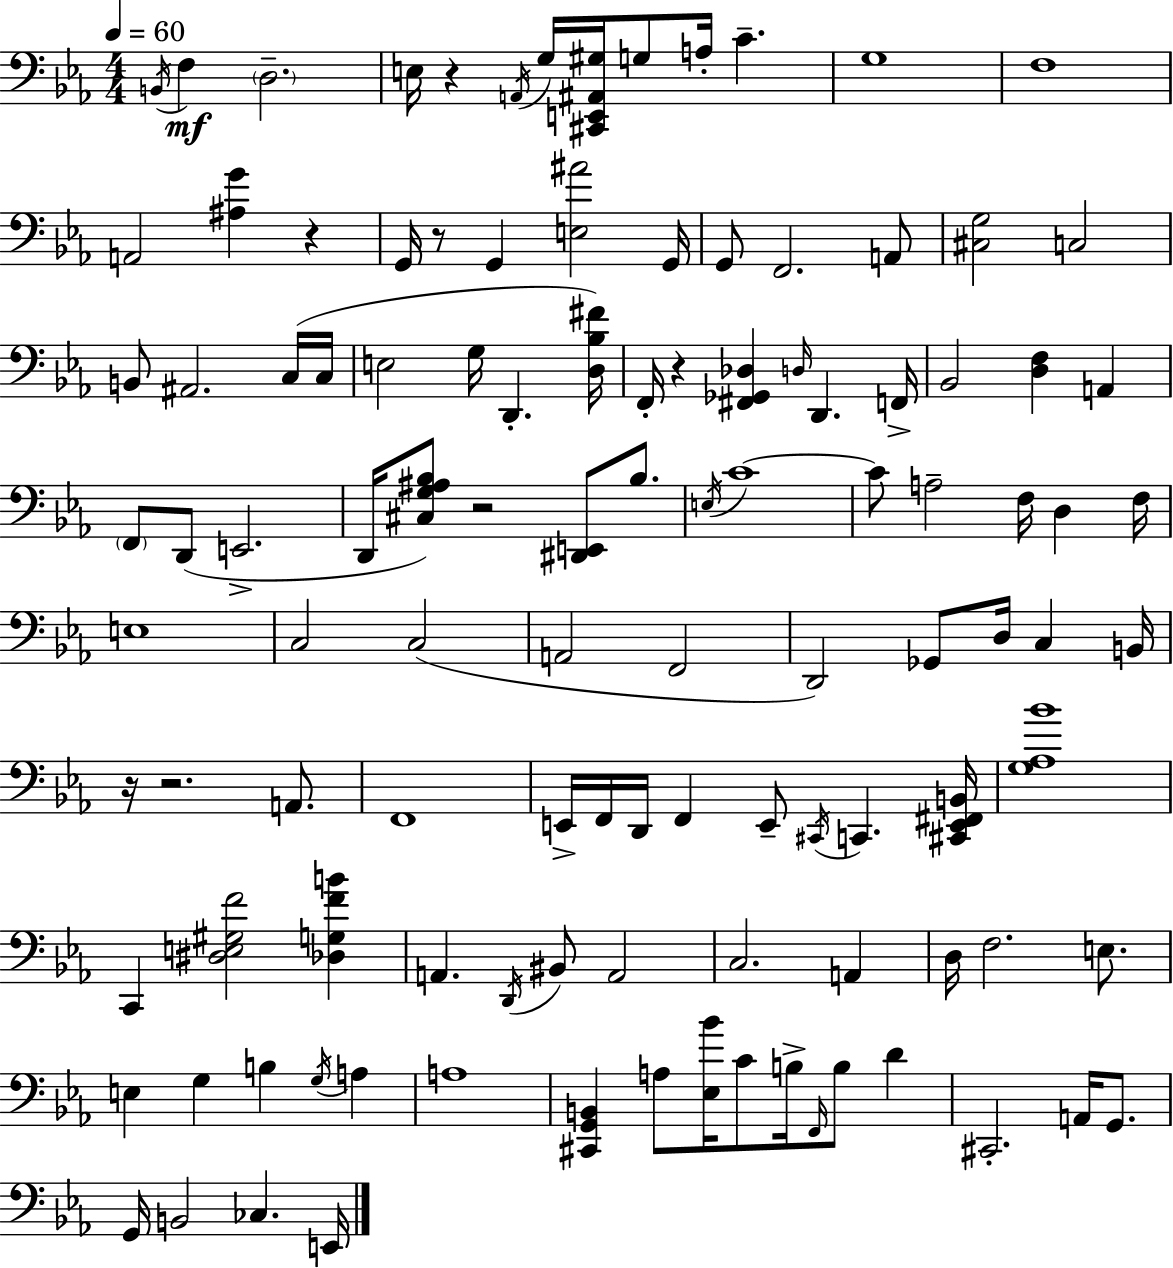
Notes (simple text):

{B2/s} F3/q D3/h. E3/s R/q {A2/s} G3/s [C#2,E2,A#2,G#3]/s G3/e A3/s C4/q. G3/w F3/w A2/h [A#3,G4]/q R/q G2/s R/e G2/q [E3,A#4]/h G2/s G2/e F2/h. A2/e [C#3,G3]/h C3/h B2/e A#2/h. C3/s C3/s E3/h G3/s D2/q. [D3,Bb3,F#4]/s F2/s R/q [F#2,Gb2,Db3]/q {D3/s} D2/q. F2/s Bb2/h [D3,F3]/q A2/q F2/e D2/e E2/h. D2/s [C#3,G3,A#3,Bb3]/e R/h [D#2,E2]/e Bb3/e. {E3/s} C4/w C4/e A3/h F3/s D3/q F3/s E3/w C3/h C3/h A2/h F2/h D2/h Gb2/e D3/s C3/q B2/s R/s R/h. A2/e. F2/w E2/s F2/s D2/s F2/q E2/e {C#2/s} C2/q. [C#2,E2,F#2,B2]/s [G3,Ab3,Bb4]/w C2/q [D#3,E3,G#3,F4]/h [Db3,G3,F4,B4]/q A2/q. {D2/s} B#2/e A2/h C3/h. A2/q D3/s F3/h. E3/e. E3/q G3/q B3/q {G3/s} A3/q A3/w [C#2,G2,B2]/q A3/e [Eb3,Bb4]/s C4/e B3/s {F2/s} B3/e D4/q C#2/h. A2/s G2/e. G2/s B2/h Cb3/q. E2/s